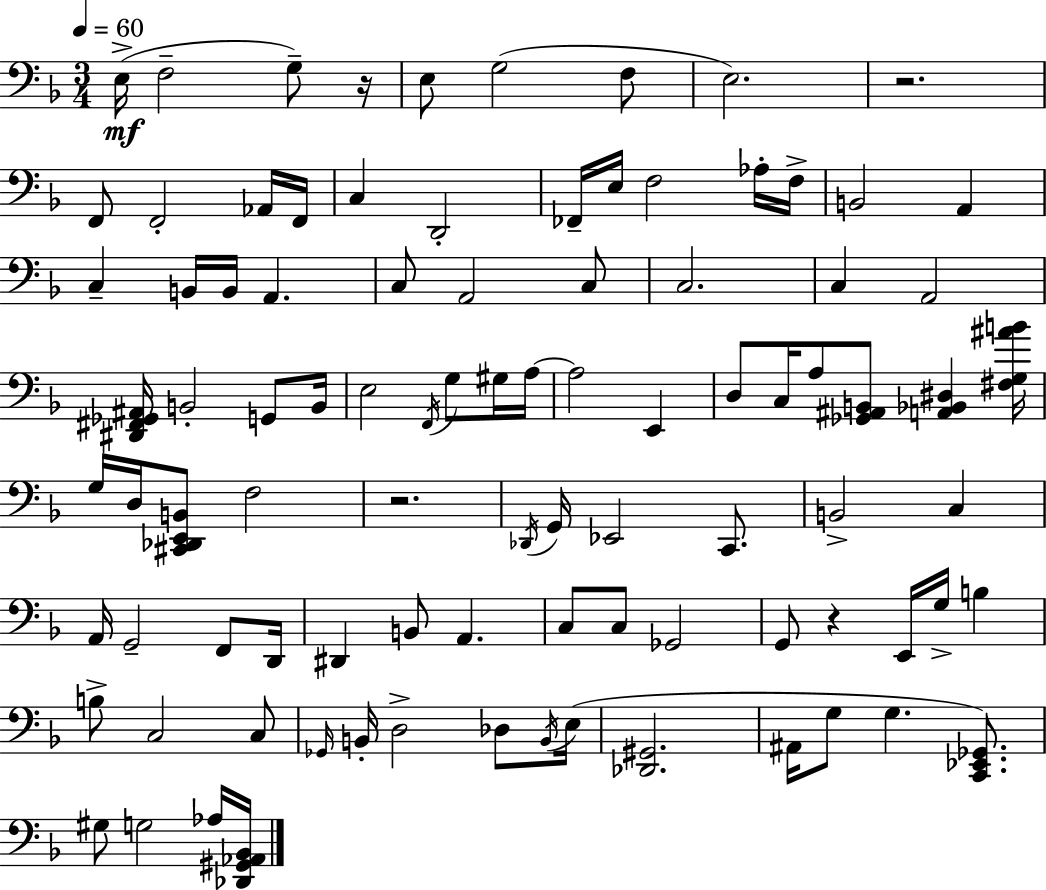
{
  \clef bass
  \numericTimeSignature
  \time 3/4
  \key f \major
  \tempo 4 = 60
  e16->(\mf f2-- g8--) r16 | e8 g2( f8 | e2.) | r2. | \break f,8 f,2-. aes,16 f,16 | c4 d,2-. | fes,16-- e16 f2 aes16-. f16-> | b,2 a,4 | \break c4-- b,16 b,16 a,4. | c8 a,2 c8 | c2. | c4 a,2 | \break <dis, fis, ges, ais,>16 b,2-. g,8 b,16 | e2 \acciaccatura { f,16 } g8 gis16 a16~ | a2 e,4 | d8 c16 a8 <ges, ais, b,>8 <a, bes, dis>4 <fis g ais' b'>16 | \break g16 d16 <cis, des, e, b,>8 f2 | r2. | \acciaccatura { des,16 } g,16 ees,2 c,8. | b,2-> c4 | \break a,16 g,2-- f,8 d,16 | dis,4 b,8 a,4. | c8 c8 ges,2 | g,8 r4 e,16 g16-> b4 | \break b8-> c2 c8 | \grace { ges,16 } b,16-. d2-> des8 \acciaccatura { b,16 } e16( | <des, gis,>2. | ais,16 g8 g4. <c, ees, ges,>8.) | \break gis8 g2 aes16 <des, gis, aes, bes,>16 | \bar "|."
}